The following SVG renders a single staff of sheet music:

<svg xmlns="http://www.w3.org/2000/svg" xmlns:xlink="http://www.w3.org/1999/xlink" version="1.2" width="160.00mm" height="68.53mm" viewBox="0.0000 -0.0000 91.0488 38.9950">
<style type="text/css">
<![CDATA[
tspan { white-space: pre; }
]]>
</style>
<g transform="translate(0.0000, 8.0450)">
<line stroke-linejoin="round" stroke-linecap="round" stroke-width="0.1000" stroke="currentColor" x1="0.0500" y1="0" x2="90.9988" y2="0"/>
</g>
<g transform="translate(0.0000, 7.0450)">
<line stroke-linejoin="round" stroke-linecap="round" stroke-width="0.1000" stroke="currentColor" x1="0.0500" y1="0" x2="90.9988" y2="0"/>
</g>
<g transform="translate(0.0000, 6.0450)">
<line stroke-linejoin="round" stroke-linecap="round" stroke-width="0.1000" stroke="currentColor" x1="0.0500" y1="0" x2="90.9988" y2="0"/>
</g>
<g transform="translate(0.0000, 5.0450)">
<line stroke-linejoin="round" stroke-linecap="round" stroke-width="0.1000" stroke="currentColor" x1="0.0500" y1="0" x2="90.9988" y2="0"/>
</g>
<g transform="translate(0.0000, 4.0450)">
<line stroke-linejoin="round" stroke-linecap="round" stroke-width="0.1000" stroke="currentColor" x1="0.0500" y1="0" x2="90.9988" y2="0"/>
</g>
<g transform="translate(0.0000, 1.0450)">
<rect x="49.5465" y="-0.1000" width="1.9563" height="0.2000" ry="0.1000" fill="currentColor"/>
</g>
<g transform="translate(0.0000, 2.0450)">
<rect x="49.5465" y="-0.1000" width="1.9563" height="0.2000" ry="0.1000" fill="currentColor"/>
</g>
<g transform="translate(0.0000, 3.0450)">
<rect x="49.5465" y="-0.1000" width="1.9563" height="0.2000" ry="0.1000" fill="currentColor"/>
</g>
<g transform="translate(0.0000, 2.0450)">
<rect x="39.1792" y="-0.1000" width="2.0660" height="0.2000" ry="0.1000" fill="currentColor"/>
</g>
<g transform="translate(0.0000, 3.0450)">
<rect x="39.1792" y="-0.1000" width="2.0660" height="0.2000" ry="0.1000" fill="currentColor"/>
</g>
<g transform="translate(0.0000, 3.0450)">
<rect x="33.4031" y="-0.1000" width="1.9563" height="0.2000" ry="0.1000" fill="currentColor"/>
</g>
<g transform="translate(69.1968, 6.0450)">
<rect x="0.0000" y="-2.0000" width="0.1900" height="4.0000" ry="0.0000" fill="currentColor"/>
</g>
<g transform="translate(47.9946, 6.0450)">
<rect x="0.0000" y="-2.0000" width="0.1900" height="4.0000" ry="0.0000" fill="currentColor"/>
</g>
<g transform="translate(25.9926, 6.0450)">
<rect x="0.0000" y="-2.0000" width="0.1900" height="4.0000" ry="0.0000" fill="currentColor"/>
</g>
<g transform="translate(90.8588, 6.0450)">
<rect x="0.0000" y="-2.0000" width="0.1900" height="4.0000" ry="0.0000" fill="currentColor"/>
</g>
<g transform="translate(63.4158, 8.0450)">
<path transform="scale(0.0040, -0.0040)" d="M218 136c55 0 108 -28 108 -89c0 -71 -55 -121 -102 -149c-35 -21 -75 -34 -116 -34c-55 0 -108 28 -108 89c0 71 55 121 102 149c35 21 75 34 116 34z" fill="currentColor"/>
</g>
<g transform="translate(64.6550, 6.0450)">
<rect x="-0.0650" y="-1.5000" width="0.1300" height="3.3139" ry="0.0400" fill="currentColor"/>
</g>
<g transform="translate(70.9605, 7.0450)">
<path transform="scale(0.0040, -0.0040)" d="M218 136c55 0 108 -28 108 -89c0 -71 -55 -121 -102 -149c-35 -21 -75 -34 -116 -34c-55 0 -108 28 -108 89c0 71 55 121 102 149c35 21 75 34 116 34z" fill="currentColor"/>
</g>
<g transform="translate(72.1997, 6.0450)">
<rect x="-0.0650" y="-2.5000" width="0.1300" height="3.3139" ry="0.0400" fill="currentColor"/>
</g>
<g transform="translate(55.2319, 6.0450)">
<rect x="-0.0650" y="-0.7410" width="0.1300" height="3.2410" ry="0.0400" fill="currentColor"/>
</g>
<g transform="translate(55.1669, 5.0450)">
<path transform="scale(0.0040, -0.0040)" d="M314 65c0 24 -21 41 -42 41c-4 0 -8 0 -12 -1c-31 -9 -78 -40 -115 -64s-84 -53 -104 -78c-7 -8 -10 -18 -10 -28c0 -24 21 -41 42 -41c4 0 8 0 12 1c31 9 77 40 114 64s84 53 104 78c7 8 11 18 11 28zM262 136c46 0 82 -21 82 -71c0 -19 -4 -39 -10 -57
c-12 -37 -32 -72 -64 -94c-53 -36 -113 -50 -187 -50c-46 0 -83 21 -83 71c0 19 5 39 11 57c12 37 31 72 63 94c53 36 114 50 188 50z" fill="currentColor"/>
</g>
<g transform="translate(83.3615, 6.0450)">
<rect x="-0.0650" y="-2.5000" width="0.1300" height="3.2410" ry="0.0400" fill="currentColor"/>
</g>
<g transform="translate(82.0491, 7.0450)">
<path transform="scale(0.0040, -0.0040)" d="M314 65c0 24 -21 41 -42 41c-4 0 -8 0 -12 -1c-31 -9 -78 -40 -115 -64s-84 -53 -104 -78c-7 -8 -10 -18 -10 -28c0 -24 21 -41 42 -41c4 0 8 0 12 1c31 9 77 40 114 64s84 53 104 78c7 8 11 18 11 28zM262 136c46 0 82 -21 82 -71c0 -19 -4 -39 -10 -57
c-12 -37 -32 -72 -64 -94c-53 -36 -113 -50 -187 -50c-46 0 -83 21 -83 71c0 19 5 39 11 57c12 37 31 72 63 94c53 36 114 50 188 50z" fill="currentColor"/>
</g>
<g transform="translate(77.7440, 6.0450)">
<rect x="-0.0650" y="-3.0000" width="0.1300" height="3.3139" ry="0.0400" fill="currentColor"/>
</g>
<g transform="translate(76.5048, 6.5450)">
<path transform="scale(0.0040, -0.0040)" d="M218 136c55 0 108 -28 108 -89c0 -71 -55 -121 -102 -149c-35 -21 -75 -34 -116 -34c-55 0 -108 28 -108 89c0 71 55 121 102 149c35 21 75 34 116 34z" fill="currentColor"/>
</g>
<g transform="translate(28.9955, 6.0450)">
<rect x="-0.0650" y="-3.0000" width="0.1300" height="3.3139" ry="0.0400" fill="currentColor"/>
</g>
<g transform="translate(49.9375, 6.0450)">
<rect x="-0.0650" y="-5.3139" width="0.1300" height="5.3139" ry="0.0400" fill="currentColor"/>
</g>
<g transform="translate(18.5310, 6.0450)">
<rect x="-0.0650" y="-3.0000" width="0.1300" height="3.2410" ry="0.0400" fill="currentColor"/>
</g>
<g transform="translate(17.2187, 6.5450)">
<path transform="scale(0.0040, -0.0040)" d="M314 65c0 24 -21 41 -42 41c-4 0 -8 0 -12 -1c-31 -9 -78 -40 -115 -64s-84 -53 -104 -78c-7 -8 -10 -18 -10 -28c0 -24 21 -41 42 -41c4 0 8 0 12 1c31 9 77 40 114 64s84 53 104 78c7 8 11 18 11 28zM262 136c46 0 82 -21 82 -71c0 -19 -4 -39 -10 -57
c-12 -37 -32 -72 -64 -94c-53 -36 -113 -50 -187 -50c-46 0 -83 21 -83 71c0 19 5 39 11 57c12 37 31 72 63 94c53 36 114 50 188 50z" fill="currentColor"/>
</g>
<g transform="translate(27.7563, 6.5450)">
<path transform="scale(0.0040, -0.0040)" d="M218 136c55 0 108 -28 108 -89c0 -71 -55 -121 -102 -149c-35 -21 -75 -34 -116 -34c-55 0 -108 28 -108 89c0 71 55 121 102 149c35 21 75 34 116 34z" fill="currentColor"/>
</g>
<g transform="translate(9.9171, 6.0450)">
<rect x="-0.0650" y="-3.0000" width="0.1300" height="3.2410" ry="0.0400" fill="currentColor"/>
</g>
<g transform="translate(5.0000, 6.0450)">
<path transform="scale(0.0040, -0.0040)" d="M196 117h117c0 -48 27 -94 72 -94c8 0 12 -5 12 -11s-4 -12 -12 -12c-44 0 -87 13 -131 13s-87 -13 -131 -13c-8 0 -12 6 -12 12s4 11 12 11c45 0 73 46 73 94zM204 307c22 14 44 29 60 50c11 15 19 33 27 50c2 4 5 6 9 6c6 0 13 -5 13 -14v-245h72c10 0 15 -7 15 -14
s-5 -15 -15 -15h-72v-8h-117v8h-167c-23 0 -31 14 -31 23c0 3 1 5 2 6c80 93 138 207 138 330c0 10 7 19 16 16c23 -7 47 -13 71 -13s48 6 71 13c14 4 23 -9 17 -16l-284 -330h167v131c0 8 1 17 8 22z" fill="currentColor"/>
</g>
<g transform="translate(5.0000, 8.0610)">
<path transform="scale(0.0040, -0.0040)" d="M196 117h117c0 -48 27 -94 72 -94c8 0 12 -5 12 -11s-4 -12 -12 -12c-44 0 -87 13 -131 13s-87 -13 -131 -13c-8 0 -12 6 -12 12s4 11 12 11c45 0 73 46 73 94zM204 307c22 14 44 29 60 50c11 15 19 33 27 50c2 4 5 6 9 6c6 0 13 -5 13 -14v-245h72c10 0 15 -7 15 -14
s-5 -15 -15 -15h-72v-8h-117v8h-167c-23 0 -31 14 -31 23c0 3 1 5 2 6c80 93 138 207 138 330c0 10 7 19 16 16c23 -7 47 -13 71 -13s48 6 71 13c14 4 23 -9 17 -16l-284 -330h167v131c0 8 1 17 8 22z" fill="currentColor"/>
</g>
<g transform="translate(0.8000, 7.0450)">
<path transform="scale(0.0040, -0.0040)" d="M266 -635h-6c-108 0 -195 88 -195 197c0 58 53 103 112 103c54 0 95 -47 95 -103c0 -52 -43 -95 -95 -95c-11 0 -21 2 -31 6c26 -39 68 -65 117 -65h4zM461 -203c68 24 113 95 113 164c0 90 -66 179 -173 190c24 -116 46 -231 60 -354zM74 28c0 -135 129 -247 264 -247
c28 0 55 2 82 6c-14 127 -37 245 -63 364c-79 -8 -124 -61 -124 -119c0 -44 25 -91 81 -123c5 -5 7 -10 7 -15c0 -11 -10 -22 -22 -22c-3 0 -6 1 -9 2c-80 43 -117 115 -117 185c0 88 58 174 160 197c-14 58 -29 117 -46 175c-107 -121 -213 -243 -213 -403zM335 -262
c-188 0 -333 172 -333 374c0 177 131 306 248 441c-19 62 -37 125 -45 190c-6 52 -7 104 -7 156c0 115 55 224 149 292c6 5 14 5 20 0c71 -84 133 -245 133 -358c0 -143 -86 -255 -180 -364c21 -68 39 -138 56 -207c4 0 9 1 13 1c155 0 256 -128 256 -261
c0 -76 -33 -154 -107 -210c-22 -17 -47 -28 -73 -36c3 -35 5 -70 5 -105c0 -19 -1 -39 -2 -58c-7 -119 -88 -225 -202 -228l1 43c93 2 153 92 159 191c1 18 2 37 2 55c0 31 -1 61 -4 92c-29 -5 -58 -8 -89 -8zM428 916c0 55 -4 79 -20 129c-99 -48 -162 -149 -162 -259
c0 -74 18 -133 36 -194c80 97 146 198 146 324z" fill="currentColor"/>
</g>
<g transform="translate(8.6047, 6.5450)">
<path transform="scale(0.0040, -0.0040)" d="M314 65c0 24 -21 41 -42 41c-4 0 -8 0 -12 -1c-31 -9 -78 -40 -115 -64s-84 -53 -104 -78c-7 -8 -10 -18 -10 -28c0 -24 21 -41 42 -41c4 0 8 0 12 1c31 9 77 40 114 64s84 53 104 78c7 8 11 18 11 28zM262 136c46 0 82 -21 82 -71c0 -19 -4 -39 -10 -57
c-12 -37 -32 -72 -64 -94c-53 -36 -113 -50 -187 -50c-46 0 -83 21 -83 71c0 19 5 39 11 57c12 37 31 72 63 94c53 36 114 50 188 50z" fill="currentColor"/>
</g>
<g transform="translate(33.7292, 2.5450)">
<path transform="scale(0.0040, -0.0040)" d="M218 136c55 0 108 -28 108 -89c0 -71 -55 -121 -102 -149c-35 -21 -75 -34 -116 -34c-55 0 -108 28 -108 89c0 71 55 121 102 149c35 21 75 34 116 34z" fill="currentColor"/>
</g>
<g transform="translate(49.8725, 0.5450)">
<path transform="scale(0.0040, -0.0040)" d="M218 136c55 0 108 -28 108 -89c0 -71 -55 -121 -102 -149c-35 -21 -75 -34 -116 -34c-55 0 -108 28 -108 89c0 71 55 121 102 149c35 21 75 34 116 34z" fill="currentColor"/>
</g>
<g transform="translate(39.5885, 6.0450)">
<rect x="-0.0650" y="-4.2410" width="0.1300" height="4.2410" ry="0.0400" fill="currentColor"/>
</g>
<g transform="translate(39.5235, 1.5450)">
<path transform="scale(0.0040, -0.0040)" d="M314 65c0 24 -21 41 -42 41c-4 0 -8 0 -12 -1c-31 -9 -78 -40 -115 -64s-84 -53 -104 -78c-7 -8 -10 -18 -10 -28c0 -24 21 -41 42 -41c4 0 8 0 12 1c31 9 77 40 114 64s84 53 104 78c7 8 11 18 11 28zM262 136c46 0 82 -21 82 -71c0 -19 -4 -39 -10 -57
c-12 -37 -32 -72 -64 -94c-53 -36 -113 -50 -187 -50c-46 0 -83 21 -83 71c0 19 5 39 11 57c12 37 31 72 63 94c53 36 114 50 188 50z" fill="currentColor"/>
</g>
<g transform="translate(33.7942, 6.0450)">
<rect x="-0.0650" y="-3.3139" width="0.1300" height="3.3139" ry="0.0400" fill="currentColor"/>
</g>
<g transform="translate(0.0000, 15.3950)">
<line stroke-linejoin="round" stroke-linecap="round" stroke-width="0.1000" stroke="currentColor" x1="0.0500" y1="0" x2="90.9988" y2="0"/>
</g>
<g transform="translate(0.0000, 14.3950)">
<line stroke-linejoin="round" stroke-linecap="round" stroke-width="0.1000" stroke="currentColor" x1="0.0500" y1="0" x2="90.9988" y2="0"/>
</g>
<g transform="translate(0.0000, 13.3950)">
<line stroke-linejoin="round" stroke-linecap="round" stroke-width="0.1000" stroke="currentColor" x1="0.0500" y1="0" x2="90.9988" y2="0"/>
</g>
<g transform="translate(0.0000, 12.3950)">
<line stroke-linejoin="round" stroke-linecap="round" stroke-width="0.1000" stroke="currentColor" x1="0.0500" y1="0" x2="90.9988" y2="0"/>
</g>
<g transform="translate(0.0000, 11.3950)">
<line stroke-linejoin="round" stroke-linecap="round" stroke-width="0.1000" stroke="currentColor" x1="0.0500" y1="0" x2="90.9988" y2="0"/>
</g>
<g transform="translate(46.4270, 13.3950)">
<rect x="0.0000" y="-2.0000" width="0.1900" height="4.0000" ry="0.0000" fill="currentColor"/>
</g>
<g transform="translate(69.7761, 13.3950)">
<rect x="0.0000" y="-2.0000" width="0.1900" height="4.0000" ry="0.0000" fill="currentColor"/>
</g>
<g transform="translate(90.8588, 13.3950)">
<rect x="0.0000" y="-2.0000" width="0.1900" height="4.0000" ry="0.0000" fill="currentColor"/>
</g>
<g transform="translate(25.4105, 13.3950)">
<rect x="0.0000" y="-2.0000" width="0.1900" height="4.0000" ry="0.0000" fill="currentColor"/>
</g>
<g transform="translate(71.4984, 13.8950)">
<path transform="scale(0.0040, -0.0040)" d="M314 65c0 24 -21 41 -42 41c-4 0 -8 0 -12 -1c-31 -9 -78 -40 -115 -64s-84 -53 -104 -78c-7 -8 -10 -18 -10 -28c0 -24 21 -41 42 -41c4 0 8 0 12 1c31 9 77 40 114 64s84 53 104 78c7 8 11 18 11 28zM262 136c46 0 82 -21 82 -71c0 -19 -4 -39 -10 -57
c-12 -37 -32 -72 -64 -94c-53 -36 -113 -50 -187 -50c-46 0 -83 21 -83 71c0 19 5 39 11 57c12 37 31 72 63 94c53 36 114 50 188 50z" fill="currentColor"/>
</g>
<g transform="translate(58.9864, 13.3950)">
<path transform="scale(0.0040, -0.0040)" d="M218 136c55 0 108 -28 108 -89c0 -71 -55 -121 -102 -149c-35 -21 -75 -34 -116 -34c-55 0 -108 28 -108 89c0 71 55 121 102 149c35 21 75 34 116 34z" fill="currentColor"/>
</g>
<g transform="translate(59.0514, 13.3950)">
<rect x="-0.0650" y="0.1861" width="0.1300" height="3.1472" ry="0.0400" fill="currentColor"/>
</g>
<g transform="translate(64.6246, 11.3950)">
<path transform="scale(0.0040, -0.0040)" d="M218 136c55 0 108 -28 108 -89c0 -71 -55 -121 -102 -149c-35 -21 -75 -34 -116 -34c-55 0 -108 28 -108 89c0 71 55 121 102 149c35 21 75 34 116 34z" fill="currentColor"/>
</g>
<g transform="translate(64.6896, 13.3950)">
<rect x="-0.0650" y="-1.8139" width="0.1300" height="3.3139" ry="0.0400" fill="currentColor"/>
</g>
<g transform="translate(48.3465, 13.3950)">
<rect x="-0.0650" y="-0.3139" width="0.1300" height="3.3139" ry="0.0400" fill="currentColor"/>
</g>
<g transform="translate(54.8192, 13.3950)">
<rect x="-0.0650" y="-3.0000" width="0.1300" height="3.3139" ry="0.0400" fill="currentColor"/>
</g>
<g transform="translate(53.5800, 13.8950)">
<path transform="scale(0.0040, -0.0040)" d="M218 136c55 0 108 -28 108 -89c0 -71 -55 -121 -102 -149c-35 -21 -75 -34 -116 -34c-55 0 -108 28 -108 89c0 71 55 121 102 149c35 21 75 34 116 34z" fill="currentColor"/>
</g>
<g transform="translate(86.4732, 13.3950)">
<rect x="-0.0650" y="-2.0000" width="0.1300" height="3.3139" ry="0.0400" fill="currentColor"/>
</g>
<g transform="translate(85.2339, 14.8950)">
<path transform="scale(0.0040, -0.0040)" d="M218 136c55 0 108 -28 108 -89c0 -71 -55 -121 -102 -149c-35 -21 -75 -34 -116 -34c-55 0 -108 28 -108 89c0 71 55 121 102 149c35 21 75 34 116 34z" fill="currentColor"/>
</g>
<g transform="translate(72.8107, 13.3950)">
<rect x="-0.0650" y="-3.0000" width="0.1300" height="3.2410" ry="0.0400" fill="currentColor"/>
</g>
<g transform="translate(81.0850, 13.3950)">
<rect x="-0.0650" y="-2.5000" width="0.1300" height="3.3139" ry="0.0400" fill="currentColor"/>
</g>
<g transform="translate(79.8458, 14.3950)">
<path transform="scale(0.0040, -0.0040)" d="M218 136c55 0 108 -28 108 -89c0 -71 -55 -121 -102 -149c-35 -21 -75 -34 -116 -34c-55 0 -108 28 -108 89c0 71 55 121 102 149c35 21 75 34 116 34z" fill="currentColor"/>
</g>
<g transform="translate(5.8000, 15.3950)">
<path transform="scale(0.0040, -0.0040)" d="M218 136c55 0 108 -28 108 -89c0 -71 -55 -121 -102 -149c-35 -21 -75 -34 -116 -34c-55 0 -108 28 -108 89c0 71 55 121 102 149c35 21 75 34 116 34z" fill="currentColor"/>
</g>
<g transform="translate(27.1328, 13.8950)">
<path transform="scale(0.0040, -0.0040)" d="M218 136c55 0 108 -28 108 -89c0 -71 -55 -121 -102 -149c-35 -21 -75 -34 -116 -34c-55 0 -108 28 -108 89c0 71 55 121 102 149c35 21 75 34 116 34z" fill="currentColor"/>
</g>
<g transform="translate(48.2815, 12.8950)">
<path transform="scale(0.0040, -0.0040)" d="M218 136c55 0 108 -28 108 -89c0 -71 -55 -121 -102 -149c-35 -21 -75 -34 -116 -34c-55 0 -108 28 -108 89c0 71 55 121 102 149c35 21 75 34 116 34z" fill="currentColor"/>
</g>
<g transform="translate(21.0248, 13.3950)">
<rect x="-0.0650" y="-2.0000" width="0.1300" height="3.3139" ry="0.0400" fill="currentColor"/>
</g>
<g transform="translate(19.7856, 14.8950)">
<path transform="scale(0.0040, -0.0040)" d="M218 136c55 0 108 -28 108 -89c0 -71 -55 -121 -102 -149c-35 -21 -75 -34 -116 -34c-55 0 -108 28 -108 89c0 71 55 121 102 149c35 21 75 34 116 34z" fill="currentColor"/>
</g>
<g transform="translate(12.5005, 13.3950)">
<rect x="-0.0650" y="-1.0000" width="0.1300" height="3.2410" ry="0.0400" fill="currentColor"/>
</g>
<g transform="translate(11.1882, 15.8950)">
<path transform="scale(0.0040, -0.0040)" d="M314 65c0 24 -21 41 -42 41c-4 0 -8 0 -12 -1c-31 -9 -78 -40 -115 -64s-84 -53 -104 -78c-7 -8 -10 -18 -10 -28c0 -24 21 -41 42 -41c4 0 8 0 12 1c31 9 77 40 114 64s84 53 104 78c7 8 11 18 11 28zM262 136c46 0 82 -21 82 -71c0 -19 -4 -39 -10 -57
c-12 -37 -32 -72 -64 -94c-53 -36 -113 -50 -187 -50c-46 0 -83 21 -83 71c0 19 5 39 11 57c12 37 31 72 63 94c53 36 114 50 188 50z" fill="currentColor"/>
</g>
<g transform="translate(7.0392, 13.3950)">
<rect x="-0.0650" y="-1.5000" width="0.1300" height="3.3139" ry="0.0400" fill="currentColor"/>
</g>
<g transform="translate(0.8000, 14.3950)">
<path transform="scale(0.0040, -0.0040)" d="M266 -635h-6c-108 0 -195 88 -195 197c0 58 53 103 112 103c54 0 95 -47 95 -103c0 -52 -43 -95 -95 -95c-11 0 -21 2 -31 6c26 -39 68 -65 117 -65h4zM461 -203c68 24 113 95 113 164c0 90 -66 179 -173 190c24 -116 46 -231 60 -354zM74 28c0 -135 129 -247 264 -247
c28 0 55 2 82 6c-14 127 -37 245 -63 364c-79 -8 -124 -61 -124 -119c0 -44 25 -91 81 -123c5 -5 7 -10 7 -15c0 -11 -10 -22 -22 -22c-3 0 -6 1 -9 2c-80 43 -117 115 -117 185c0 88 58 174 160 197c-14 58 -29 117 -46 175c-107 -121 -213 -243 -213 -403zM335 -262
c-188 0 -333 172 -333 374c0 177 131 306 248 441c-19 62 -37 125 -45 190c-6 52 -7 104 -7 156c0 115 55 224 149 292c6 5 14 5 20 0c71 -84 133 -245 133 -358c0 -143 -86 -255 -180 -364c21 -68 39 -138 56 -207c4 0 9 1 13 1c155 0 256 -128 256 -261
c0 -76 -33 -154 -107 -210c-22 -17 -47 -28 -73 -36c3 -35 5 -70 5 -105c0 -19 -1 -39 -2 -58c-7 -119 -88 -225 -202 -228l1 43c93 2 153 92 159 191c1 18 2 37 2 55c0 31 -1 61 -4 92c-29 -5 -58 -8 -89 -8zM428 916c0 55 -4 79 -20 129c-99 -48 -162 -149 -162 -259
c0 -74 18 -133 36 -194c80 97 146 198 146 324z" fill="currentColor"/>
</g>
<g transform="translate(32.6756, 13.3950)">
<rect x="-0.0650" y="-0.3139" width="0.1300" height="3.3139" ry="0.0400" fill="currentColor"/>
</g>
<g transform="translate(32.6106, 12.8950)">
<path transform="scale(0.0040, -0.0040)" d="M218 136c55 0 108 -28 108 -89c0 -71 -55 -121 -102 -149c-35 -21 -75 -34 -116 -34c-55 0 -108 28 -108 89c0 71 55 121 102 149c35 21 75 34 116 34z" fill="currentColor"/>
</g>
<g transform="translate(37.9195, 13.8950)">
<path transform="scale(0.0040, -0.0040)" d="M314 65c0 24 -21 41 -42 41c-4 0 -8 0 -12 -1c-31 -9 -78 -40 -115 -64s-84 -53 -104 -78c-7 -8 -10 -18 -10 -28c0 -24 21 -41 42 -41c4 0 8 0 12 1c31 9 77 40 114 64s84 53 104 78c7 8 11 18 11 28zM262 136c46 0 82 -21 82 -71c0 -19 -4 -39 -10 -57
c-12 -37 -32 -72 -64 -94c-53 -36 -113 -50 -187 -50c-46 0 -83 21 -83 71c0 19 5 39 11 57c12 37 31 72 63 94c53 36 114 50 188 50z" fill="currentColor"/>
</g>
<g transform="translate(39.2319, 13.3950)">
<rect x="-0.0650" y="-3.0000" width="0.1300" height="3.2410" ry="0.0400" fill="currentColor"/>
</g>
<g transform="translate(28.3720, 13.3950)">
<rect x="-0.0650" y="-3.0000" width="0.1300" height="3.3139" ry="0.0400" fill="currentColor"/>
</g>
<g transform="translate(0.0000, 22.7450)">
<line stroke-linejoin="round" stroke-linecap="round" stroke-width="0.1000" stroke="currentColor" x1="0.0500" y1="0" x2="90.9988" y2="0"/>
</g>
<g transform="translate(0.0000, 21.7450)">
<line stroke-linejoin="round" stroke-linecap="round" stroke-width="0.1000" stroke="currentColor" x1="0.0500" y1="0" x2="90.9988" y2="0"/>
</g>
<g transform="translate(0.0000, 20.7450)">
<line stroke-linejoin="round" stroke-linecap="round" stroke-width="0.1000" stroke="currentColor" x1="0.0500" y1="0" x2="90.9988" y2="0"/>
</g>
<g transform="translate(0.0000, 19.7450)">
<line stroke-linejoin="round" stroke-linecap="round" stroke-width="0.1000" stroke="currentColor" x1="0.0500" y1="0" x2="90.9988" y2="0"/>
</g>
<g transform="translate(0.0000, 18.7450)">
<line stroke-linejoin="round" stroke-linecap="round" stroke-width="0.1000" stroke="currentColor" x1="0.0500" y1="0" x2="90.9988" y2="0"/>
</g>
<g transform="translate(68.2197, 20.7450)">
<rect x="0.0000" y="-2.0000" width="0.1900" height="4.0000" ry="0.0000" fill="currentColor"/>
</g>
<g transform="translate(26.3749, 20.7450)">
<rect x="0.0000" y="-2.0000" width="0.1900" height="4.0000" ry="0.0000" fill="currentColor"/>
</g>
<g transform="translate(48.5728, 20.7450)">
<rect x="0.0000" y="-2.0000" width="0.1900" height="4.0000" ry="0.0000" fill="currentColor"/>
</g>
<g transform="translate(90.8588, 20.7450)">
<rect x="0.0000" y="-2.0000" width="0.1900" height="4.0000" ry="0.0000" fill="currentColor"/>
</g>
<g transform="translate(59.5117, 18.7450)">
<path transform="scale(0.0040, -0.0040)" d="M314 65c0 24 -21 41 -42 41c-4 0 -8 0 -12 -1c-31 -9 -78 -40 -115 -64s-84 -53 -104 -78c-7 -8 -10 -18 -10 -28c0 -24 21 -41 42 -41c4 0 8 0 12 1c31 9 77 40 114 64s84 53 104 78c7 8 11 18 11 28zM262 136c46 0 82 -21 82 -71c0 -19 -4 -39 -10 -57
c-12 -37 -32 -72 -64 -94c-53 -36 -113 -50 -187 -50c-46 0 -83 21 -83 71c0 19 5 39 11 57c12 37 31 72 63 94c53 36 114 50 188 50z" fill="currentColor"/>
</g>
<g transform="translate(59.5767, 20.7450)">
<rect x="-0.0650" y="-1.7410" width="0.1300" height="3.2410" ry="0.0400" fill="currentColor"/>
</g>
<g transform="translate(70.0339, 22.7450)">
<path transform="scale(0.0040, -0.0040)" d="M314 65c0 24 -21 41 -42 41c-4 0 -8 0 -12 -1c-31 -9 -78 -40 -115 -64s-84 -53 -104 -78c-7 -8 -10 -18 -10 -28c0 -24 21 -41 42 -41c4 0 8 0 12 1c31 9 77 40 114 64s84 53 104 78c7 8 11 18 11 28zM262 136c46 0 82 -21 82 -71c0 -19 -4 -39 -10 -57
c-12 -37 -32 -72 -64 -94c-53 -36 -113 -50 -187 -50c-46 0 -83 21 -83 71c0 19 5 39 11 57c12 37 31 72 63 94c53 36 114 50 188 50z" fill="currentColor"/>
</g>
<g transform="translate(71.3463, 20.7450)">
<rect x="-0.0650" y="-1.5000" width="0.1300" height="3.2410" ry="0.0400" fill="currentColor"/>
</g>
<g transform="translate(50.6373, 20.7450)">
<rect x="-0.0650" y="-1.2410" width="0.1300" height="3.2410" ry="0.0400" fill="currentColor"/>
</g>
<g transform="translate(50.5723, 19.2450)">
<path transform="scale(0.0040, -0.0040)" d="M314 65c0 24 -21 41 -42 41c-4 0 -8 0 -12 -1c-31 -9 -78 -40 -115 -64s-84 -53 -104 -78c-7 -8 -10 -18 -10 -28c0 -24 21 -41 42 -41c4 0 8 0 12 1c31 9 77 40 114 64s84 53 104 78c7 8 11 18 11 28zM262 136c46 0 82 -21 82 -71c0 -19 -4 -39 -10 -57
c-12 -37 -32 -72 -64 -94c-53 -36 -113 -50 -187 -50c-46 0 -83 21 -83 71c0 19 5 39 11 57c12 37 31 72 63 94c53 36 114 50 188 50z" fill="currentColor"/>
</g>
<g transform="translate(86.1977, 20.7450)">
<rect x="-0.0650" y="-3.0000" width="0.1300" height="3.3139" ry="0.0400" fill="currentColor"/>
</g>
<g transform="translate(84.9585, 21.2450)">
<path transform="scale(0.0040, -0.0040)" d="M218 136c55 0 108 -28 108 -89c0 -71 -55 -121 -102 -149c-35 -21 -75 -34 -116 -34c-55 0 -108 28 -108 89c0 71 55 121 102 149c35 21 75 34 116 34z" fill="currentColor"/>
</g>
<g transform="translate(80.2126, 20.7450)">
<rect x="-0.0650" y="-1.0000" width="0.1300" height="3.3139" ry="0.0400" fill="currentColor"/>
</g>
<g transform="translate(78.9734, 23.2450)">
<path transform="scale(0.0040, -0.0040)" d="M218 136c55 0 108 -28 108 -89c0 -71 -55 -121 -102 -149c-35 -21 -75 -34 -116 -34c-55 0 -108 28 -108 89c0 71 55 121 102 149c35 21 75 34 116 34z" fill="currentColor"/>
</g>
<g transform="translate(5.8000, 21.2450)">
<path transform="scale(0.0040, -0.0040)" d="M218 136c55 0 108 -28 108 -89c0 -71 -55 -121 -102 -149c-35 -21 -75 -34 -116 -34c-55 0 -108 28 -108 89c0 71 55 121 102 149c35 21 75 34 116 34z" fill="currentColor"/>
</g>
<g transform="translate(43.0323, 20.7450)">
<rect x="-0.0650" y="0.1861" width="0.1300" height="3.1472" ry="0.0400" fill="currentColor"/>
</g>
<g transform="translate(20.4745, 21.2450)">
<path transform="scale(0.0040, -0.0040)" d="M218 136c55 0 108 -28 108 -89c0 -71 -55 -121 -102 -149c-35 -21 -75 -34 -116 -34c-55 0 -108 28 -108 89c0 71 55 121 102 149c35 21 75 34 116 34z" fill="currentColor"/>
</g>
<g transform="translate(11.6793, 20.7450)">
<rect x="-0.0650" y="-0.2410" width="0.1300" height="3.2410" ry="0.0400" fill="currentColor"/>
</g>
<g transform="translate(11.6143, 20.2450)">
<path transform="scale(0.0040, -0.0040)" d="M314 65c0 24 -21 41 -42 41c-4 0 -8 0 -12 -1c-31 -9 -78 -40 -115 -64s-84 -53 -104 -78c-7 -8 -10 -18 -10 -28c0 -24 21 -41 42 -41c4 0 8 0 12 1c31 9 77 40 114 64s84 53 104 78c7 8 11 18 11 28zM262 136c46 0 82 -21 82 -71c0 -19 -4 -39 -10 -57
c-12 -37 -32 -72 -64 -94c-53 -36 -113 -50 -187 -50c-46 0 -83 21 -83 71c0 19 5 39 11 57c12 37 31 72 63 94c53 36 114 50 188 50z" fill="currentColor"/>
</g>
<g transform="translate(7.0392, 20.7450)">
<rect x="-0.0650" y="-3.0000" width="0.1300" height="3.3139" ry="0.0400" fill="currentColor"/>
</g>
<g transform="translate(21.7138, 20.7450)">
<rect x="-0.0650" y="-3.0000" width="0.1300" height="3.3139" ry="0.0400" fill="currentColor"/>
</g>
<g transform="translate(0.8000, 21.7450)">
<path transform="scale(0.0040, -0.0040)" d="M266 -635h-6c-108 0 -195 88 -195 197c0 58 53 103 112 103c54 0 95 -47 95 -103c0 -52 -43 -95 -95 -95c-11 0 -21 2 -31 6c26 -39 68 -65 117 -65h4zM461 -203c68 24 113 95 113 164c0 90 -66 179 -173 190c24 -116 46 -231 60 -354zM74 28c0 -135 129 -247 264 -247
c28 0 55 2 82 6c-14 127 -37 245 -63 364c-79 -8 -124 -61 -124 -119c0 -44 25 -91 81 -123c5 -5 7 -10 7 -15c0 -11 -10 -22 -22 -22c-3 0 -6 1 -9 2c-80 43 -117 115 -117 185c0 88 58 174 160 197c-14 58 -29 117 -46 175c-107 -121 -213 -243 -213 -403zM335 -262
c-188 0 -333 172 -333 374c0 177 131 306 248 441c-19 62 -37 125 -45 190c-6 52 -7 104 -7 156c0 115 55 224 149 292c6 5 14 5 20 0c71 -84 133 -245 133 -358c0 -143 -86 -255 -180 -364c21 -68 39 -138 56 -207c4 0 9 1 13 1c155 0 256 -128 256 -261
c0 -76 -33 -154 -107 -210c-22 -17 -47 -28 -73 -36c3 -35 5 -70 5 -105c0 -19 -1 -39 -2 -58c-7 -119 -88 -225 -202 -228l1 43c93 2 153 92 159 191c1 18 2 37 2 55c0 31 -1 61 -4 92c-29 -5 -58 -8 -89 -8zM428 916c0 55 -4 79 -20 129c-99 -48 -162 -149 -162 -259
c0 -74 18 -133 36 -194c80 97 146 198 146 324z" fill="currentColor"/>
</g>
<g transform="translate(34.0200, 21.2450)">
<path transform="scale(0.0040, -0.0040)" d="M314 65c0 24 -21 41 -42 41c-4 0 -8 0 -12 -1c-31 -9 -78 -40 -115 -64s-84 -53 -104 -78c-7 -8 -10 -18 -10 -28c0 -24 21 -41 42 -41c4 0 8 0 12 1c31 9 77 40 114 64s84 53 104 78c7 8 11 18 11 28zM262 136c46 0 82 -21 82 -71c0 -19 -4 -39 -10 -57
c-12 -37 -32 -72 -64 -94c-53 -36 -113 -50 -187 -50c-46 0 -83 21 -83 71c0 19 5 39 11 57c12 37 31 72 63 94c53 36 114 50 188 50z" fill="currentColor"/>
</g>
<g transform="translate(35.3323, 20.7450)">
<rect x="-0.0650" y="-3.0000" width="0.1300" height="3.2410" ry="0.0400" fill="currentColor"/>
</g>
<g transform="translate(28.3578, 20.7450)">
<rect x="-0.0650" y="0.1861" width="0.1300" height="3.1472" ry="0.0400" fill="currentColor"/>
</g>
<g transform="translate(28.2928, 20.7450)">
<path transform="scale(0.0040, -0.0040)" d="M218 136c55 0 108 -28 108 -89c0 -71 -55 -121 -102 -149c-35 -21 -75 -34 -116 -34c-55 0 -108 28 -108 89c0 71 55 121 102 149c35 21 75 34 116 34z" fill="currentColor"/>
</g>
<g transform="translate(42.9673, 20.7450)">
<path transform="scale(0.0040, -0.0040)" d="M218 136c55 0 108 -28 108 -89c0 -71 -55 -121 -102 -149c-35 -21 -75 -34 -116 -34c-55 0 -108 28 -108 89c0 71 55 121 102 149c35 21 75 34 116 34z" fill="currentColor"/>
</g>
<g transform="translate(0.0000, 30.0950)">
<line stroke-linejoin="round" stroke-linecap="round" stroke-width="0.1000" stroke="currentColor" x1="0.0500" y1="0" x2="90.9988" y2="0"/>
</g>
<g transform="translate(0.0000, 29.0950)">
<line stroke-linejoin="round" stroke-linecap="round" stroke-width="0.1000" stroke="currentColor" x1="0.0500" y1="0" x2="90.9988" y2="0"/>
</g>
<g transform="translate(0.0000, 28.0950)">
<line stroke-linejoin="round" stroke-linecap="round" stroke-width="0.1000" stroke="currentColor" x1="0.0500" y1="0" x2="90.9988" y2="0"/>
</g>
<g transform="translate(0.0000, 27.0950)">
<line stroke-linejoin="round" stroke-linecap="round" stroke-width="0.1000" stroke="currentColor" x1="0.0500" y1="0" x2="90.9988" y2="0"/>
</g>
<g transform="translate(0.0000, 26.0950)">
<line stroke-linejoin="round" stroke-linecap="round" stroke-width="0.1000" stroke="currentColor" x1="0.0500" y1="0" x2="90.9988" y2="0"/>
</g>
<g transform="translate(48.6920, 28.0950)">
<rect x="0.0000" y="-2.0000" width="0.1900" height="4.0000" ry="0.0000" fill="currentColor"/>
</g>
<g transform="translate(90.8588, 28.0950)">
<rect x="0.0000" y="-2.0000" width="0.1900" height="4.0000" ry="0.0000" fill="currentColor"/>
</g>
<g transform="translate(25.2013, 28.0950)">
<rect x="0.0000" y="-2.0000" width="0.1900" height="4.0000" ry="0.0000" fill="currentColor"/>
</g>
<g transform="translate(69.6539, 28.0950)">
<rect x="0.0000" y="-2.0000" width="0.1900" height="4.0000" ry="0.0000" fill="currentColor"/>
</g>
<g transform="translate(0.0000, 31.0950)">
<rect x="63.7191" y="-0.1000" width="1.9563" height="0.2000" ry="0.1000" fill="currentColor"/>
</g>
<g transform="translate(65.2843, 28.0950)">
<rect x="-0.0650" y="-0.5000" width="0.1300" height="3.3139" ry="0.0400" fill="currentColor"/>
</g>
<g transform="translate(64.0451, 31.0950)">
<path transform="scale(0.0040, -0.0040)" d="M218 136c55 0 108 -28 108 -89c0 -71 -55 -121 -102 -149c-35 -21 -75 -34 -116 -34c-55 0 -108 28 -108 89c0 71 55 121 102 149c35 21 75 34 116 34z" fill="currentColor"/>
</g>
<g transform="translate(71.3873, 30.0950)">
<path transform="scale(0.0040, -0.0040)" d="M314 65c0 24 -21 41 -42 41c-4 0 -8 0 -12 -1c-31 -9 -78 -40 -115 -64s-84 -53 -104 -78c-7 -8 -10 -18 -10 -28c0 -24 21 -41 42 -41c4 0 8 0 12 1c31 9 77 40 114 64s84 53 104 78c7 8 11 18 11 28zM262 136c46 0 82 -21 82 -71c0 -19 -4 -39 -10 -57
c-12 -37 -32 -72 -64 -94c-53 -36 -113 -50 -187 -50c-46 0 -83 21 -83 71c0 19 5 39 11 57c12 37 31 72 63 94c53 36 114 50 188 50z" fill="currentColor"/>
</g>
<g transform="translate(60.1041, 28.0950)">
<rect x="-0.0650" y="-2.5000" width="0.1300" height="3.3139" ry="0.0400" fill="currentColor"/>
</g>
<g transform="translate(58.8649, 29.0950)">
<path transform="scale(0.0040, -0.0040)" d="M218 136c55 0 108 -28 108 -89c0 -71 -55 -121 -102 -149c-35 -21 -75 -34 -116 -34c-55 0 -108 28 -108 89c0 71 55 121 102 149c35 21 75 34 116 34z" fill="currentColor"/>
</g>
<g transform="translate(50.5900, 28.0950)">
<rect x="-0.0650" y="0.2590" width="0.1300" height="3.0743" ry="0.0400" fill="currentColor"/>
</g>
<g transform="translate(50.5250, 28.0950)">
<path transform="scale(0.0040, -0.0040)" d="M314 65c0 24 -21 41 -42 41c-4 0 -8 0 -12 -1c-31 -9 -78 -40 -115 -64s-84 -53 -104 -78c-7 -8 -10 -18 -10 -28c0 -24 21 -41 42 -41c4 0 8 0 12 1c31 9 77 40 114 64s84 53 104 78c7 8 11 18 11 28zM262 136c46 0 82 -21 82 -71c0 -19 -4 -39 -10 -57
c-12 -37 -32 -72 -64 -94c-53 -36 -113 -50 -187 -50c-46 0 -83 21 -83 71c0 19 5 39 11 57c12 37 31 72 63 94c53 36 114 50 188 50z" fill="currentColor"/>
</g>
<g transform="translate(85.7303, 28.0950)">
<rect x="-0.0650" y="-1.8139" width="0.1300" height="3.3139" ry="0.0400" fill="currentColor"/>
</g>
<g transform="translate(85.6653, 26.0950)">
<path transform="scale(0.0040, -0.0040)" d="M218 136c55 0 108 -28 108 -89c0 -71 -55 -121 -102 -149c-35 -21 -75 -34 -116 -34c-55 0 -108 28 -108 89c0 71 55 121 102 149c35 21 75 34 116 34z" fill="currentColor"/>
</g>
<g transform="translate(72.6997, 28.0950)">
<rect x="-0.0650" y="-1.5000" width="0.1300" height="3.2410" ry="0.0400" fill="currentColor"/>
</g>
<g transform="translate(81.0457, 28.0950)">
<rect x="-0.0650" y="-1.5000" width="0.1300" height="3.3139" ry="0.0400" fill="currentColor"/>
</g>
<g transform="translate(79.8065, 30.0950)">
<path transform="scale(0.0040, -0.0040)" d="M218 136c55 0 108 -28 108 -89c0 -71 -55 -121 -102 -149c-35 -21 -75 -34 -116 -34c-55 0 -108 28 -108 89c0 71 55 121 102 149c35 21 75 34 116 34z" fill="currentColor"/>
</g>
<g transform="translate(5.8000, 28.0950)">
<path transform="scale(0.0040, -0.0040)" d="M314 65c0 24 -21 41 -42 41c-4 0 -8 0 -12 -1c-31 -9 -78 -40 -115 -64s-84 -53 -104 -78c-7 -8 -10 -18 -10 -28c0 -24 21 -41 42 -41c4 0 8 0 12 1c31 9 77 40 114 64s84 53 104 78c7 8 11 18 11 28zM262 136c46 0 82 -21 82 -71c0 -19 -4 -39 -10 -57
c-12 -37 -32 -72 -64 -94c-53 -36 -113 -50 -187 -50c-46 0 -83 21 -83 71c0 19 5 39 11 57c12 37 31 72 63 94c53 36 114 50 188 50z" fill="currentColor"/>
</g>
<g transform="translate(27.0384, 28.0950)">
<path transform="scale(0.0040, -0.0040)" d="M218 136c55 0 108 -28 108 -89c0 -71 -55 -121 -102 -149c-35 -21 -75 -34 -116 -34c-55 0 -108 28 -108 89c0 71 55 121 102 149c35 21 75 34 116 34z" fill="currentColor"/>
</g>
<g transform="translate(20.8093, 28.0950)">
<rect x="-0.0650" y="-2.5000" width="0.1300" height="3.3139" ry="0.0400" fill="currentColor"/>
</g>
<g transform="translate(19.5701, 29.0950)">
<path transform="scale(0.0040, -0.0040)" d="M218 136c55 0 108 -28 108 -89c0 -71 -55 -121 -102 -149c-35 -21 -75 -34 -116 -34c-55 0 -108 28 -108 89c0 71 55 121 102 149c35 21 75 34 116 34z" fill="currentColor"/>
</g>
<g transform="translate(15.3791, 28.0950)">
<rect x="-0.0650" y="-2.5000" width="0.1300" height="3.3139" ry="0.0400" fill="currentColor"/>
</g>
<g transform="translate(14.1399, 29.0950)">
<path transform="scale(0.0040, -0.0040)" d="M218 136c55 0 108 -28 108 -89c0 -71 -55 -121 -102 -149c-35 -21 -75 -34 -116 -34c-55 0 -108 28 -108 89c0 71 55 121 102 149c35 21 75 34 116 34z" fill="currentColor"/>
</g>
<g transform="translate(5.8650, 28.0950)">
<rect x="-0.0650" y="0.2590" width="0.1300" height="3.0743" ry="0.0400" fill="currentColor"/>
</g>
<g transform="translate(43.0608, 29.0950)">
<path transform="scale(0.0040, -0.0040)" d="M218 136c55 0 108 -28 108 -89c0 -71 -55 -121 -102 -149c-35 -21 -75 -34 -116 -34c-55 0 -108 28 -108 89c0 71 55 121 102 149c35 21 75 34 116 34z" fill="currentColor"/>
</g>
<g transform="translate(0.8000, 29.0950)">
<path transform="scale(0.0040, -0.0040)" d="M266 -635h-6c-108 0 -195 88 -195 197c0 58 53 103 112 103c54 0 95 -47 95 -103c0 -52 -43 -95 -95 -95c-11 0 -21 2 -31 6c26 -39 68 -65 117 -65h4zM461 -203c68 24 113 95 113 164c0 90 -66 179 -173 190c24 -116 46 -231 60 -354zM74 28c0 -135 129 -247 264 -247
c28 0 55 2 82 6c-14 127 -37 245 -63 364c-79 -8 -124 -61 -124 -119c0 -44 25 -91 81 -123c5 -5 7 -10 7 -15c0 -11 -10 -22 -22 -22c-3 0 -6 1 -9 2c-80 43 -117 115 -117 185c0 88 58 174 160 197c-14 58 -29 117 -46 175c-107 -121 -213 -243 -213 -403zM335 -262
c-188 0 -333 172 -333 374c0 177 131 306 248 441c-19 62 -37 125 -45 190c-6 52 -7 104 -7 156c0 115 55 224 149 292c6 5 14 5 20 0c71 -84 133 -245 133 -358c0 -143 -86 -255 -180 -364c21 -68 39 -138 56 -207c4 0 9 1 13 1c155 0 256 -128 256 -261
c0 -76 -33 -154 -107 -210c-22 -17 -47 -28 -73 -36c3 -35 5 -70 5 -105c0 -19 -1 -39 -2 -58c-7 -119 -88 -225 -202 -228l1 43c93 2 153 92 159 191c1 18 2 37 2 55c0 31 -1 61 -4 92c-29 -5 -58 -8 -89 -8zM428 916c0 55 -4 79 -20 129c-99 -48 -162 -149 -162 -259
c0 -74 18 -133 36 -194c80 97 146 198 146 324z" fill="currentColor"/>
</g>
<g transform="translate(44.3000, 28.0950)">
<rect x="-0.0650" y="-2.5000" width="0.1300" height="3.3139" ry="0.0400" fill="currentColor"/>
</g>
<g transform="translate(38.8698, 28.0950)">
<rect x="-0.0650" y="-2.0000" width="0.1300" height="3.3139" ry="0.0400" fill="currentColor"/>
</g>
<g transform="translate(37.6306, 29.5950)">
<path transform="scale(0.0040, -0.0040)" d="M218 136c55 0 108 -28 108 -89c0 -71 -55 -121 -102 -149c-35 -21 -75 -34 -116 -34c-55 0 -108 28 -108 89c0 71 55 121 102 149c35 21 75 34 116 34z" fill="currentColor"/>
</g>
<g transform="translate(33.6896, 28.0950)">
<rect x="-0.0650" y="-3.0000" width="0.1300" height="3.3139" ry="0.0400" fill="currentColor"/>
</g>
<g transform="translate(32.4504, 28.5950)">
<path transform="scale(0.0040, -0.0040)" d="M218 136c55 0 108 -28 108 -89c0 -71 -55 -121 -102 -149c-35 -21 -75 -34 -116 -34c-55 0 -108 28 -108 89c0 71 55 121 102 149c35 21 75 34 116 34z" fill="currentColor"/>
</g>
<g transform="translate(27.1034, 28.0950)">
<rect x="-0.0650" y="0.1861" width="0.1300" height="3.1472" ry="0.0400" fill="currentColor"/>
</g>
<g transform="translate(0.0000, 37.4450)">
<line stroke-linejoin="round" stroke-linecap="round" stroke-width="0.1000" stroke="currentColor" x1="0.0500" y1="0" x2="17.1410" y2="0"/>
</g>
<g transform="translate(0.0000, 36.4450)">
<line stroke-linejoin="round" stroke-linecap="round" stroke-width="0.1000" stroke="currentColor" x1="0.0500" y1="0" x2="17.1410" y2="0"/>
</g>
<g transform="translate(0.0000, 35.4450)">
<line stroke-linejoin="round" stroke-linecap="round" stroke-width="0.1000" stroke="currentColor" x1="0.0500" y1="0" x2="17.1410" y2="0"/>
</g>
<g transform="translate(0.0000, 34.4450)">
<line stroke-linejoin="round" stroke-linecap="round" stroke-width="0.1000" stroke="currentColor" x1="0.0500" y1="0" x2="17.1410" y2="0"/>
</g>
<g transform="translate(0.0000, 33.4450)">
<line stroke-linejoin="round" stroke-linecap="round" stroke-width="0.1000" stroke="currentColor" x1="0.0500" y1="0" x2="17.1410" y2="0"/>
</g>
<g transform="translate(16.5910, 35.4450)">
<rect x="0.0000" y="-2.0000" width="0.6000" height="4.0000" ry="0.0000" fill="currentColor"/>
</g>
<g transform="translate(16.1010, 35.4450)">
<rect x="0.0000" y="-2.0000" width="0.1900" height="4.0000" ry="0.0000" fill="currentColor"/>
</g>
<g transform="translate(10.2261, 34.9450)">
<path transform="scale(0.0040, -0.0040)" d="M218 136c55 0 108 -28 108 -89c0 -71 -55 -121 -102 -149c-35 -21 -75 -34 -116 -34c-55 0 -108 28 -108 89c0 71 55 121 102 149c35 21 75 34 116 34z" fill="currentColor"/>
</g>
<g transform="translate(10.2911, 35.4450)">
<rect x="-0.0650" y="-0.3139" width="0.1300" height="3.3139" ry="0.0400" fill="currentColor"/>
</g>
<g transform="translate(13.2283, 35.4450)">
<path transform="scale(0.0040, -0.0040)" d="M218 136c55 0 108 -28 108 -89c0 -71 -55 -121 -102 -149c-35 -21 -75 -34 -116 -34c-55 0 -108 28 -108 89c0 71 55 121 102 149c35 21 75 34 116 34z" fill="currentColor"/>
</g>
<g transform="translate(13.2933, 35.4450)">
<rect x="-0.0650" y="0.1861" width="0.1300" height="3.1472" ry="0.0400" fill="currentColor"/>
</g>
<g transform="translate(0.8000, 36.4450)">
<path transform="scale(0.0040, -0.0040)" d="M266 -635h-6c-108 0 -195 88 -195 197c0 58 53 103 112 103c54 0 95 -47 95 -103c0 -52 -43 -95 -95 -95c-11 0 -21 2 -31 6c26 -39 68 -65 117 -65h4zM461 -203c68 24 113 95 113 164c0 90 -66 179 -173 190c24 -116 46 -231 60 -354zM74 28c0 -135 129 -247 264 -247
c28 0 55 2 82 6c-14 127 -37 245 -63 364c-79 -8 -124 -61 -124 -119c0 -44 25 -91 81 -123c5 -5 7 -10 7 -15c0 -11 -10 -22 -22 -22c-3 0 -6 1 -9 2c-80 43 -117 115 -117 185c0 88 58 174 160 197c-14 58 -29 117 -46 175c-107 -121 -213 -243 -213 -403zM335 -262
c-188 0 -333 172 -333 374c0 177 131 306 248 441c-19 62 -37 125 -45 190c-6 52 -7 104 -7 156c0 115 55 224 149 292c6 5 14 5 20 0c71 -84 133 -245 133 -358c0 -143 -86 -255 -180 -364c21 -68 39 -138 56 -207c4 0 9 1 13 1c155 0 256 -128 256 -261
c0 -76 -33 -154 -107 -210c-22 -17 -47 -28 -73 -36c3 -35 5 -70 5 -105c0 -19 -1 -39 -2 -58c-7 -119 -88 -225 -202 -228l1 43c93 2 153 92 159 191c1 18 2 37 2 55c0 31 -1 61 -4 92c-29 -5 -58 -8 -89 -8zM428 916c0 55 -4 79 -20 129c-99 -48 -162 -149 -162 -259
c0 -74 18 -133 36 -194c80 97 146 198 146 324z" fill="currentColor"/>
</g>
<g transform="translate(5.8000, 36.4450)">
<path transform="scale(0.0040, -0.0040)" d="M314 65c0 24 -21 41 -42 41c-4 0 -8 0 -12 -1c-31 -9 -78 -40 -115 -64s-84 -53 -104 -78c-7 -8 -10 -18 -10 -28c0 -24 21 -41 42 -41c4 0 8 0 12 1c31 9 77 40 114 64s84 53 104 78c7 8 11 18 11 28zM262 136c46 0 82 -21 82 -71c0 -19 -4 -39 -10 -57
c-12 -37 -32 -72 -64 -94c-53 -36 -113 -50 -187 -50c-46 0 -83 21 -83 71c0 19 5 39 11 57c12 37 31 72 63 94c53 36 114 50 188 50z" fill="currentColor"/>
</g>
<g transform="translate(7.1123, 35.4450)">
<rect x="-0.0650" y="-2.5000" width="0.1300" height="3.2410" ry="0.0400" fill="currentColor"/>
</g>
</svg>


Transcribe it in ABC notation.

X:1
T:
M:4/4
L:1/8
K:C
A4 A4 | A2 b2 d'4 | f'2 d4 E2 | G2 A2 G4 |
E2 D4 F2 | A2 c2 A4 | c2 A2 B2 f2 | A4 G2 F2 |
A2 c4 A2 | B2 A4 B2 | e4 f4 | E4 D2 A2 |
B4 G2 G2 | B2 A2 F2 G2 | B4 G2 C2 | E4 E2 f2 |
G4 c2 B2 |]